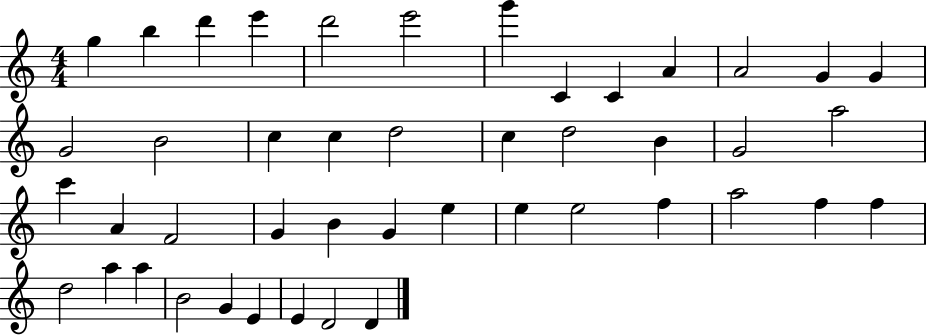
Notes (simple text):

G5/q B5/q D6/q E6/q D6/h E6/h G6/q C4/q C4/q A4/q A4/h G4/q G4/q G4/h B4/h C5/q C5/q D5/h C5/q D5/h B4/q G4/h A5/h C6/q A4/q F4/h G4/q B4/q G4/q E5/q E5/q E5/h F5/q A5/h F5/q F5/q D5/h A5/q A5/q B4/h G4/q E4/q E4/q D4/h D4/q